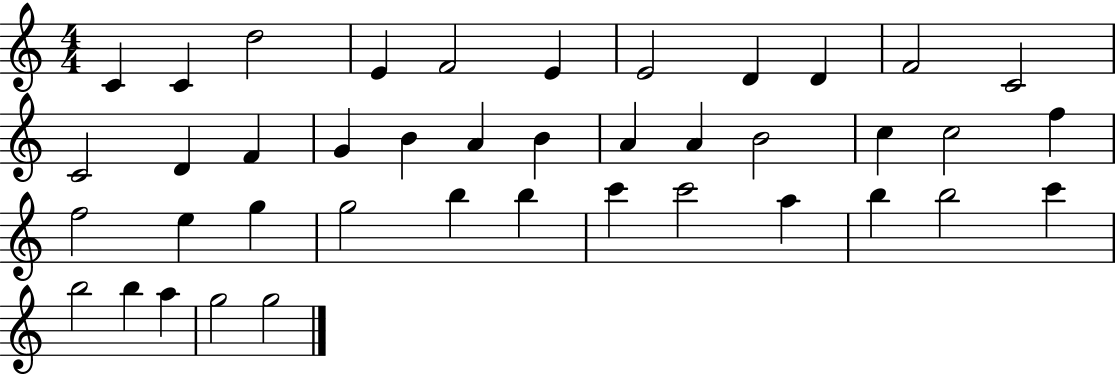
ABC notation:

X:1
T:
M:4/4
L:1/8
K:C
C2 C2 d4 | E2 F4 E2 | E4 D2 D2 | F4 C4 |
C4 D2 F2 | G2 B2 A2 B2 | A2 A2 B4 | c2 c4 f2 |
f4 e2 g2 | g4 b2 b2 | c'2 c'4 a2 | b2 b4 c'2 |
b4 b2 a2 | g4 g4 |]